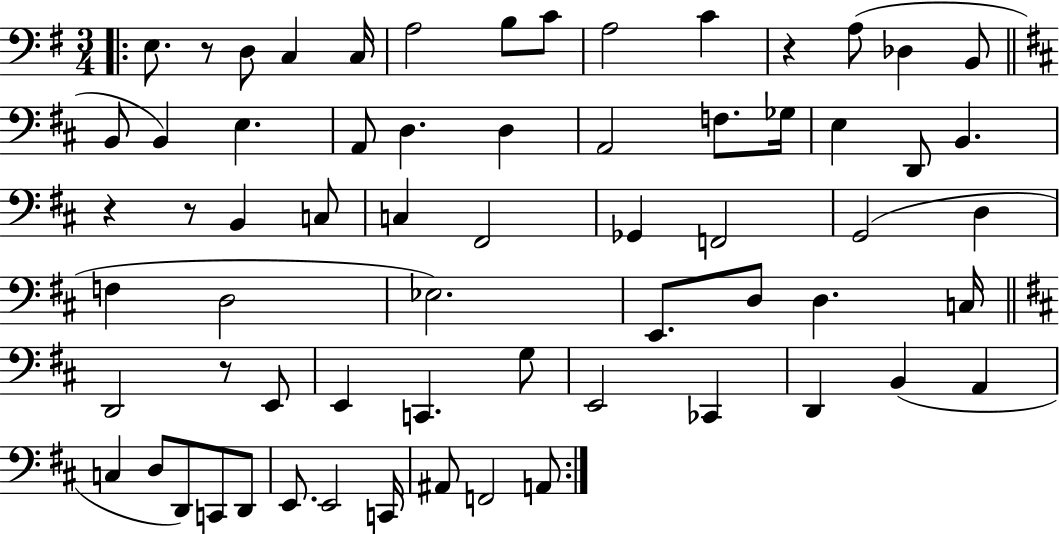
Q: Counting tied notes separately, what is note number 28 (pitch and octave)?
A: F#2